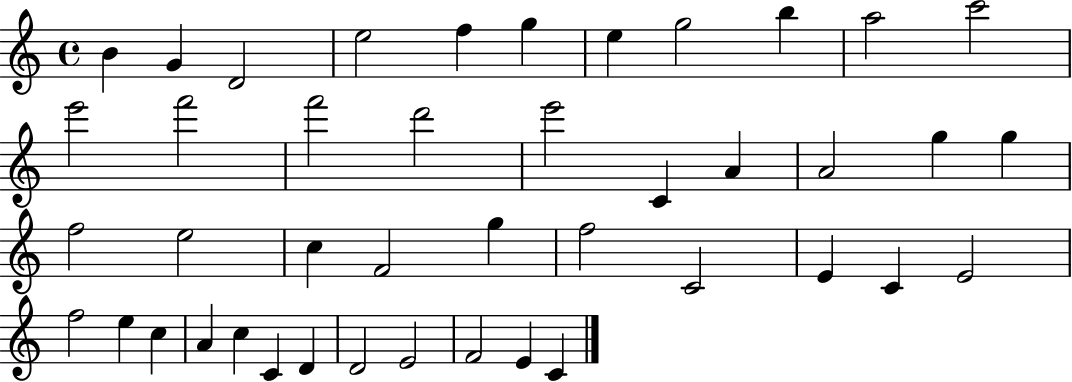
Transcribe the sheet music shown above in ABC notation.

X:1
T:
M:C
L:1/8
K:C
B2 G2 D4 | e4 f2 g2 | e2 g4 b2 | a4 c'4 |
e'4 f'4 | f'4 d'4 | e'4 C2 A2 | A4 g2 g2 |
f4 e4 | c2 F4 g2 | f4 C4 | E2 C2 E4 |
f4 e2 c2 | A2 c2 C2 D2 | D4 E4 | F4 E2 C2 |]